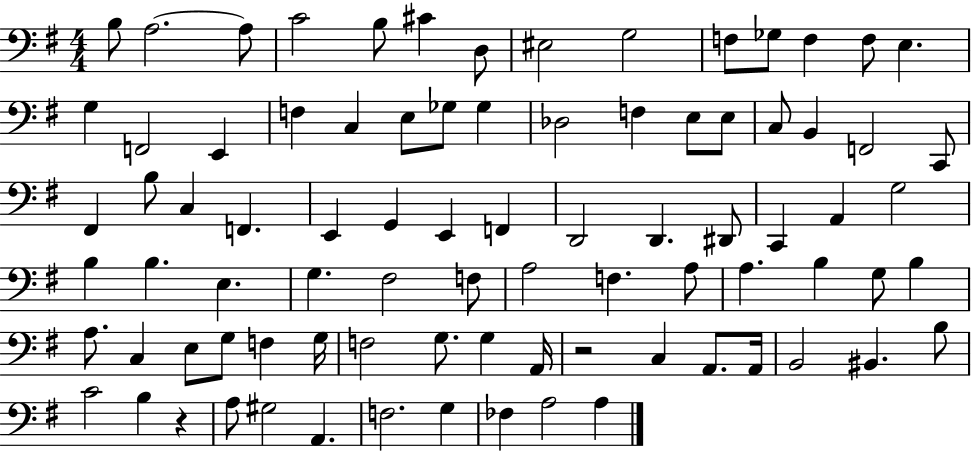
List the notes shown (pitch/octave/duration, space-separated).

B3/e A3/h. A3/e C4/h B3/e C#4/q D3/e E#3/h G3/h F3/e Gb3/e F3/q F3/e E3/q. G3/q F2/h E2/q F3/q C3/q E3/e Gb3/e Gb3/q Db3/h F3/q E3/e E3/e C3/e B2/q F2/h C2/e F#2/q B3/e C3/q F2/q. E2/q G2/q E2/q F2/q D2/h D2/q. D#2/e C2/q A2/q G3/h B3/q B3/q. E3/q. G3/q. F#3/h F3/e A3/h F3/q. A3/e A3/q. B3/q G3/e B3/q A3/e. C3/q E3/e G3/e F3/q G3/s F3/h G3/e. G3/q A2/s R/h C3/q A2/e. A2/s B2/h B#2/q. B3/e C4/h B3/q R/q A3/e G#3/h A2/q. F3/h. G3/q Fb3/q A3/h A3/q